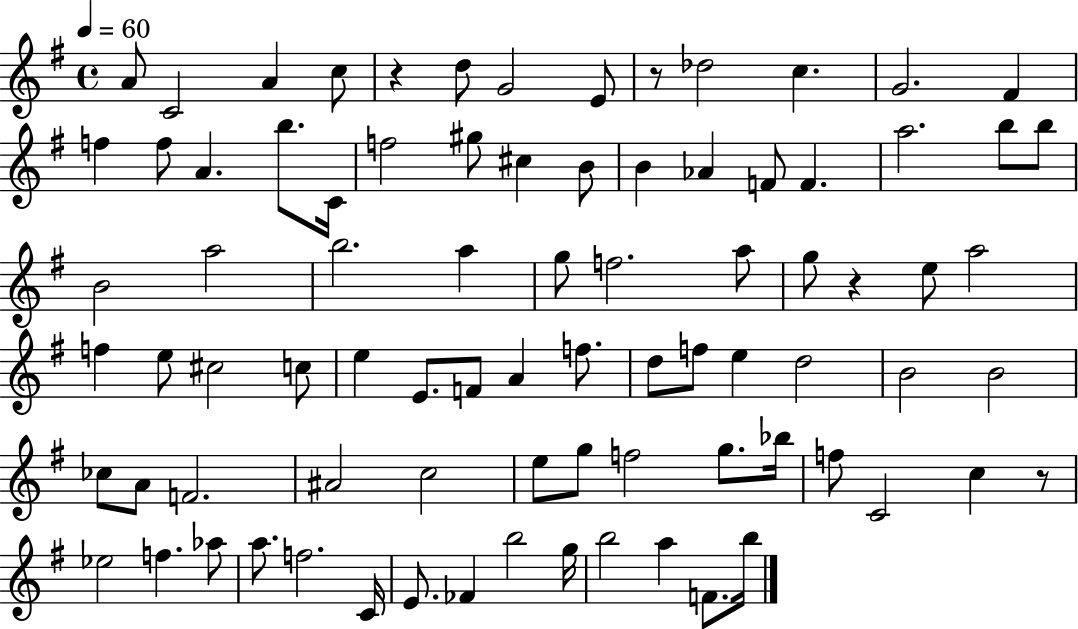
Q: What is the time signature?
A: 4/4